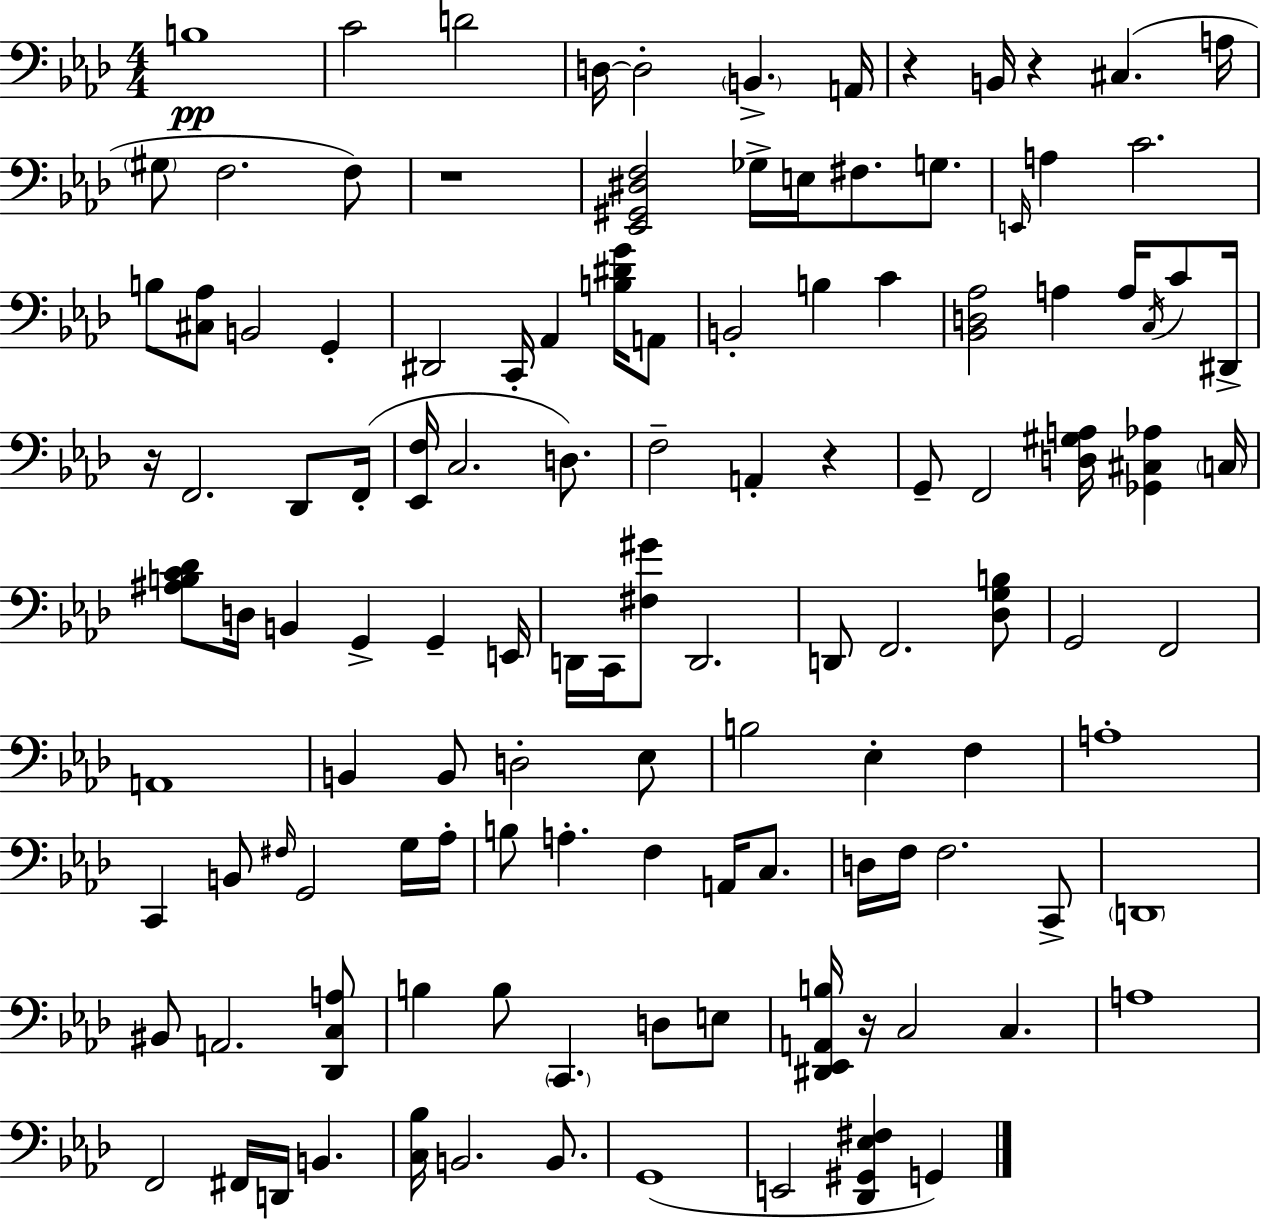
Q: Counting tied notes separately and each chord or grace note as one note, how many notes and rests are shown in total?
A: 121